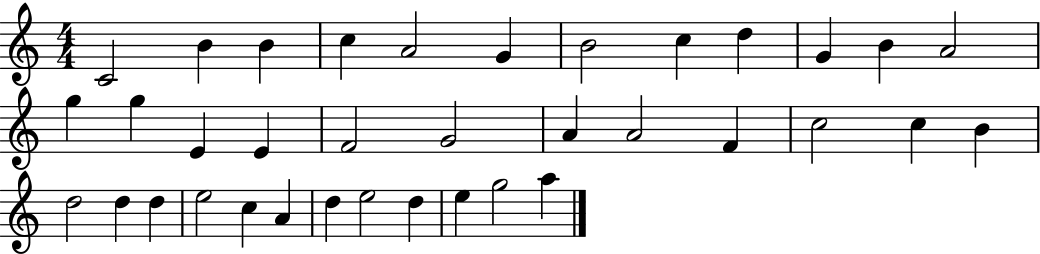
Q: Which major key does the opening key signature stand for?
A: C major